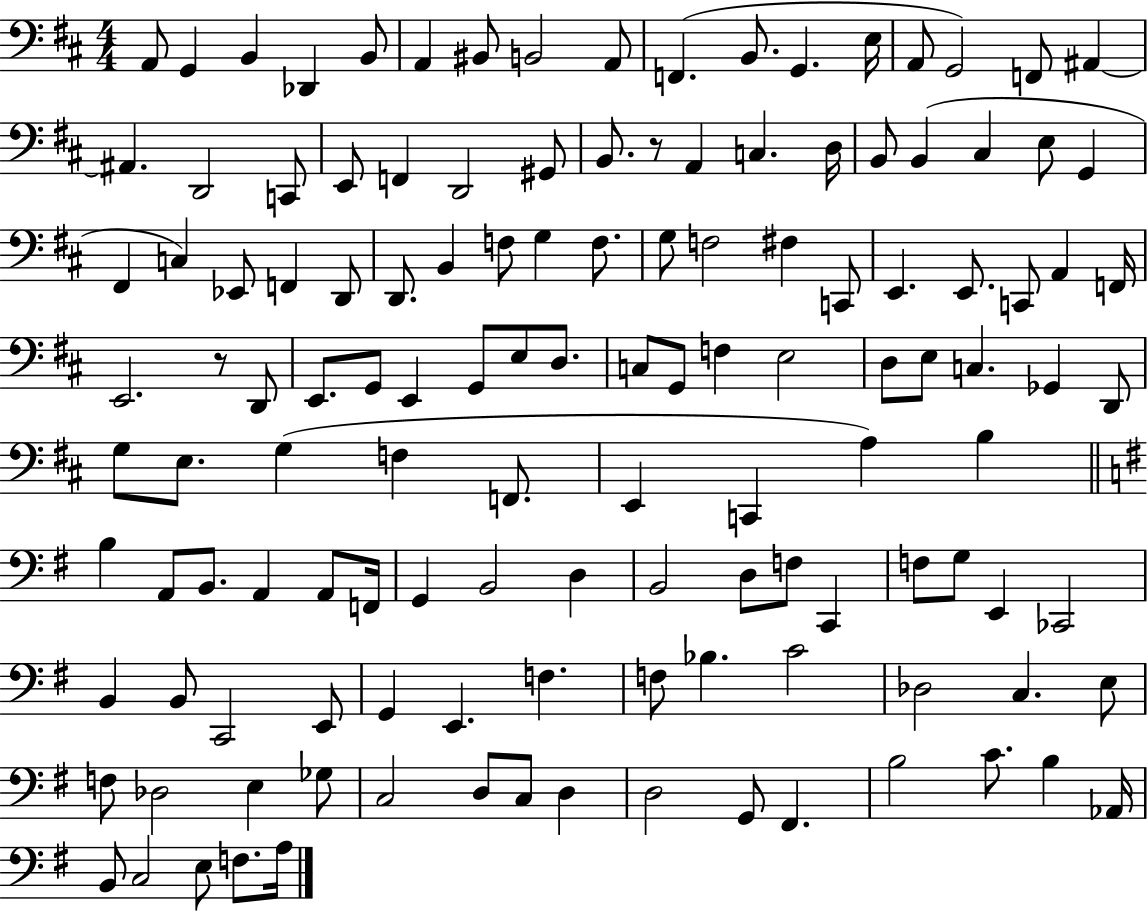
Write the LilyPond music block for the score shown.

{
  \clef bass
  \numericTimeSignature
  \time 4/4
  \key d \major
  a,8 g,4 b,4 des,4 b,8 | a,4 bis,8 b,2 a,8 | f,4.( b,8. g,4. e16 | a,8 g,2) f,8 ais,4~ | \break ais,4. d,2 c,8 | e,8 f,4 d,2 gis,8 | b,8. r8 a,4 c4. d16 | b,8 b,4( cis4 e8 g,4 | \break fis,4 c4) ees,8 f,4 d,8 | d,8. b,4 f8 g4 f8. | g8 f2 fis4 c,8 | e,4. e,8. c,8 a,4 f,16 | \break e,2. r8 d,8 | e,8. g,8 e,4 g,8 e8 d8. | c8 g,8 f4 e2 | d8 e8 c4. ges,4 d,8 | \break g8 e8. g4( f4 f,8. | e,4 c,4 a4) b4 | \bar "||" \break \key g \major b4 a,8 b,8. a,4 a,8 f,16 | g,4 b,2 d4 | b,2 d8 f8 c,4 | f8 g8 e,4 ces,2 | \break b,4 b,8 c,2 e,8 | g,4 e,4. f4. | f8 bes4. c'2 | des2 c4. e8 | \break f8 des2 e4 ges8 | c2 d8 c8 d4 | d2 g,8 fis,4. | b2 c'8. b4 aes,16 | \break b,8 c2 e8 f8. a16 | \bar "|."
}